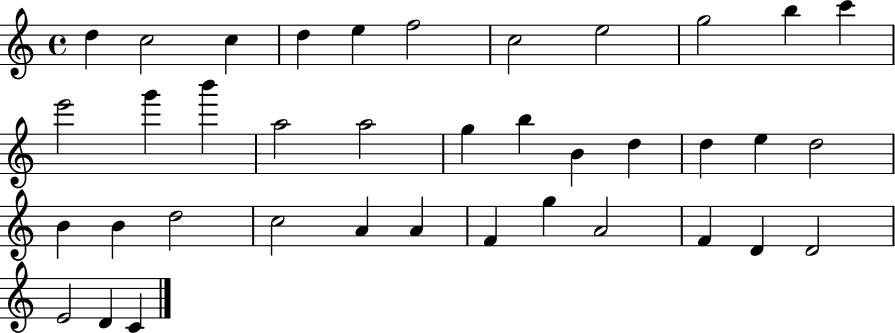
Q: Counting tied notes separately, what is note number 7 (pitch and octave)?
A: C5